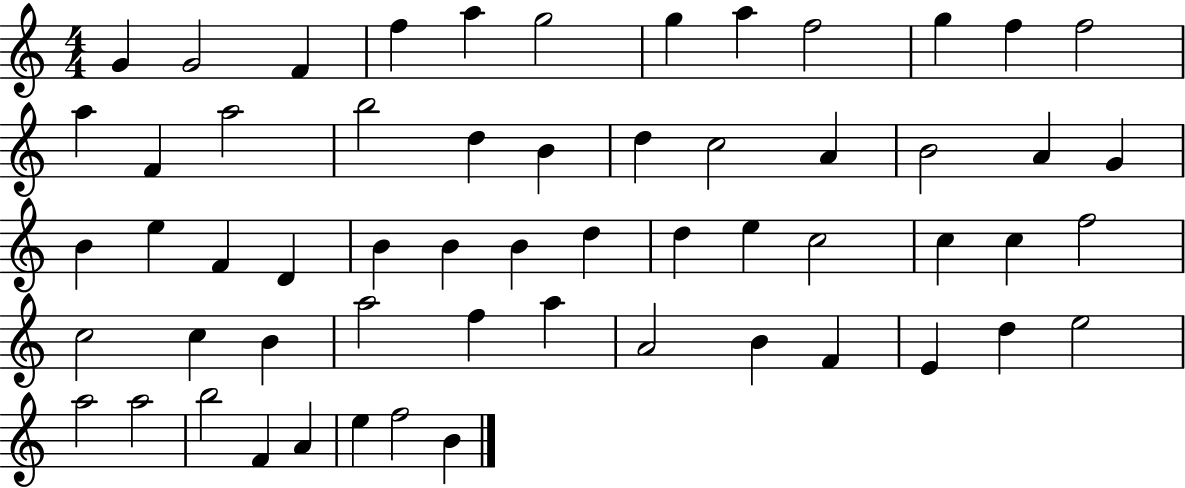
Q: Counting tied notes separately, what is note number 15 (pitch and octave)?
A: A5